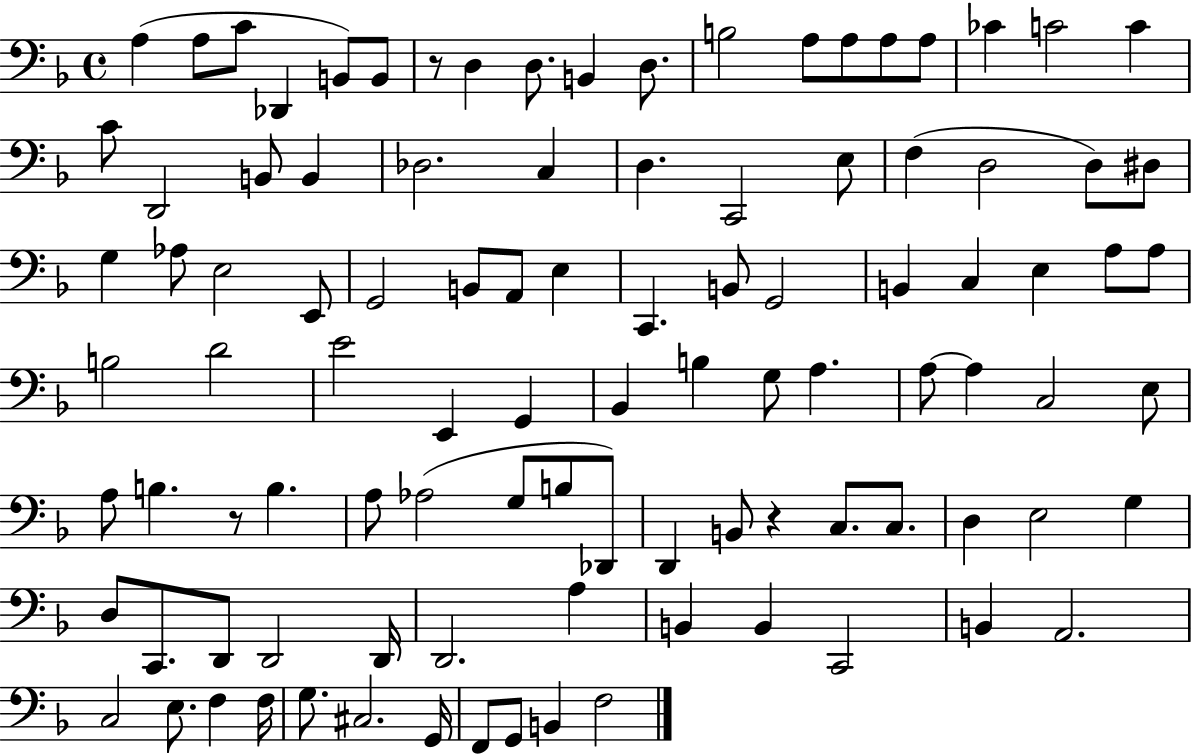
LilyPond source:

{
  \clef bass
  \time 4/4
  \defaultTimeSignature
  \key f \major
  a4( a8 c'8 des,4 b,8) b,8 | r8 d4 d8. b,4 d8. | b2 a8 a8 a8 a8 | ces'4 c'2 c'4 | \break c'8 d,2 b,8 b,4 | des2. c4 | d4. c,2 e8 | f4( d2 d8) dis8 | \break g4 aes8 e2 e,8 | g,2 b,8 a,8 e4 | c,4. b,8 g,2 | b,4 c4 e4 a8 a8 | \break b2 d'2 | e'2 e,4 g,4 | bes,4 b4 g8 a4. | a8~ a4 c2 e8 | \break a8 b4. r8 b4. | a8 aes2( g8 b8 des,8) | d,4 b,8 r4 c8. c8. | d4 e2 g4 | \break d8 c,8. d,8 d,2 d,16 | d,2. a4 | b,4 b,4 c,2 | b,4 a,2. | \break c2 e8. f4 f16 | g8. cis2. g,16 | f,8 g,8 b,4 f2 | \bar "|."
}